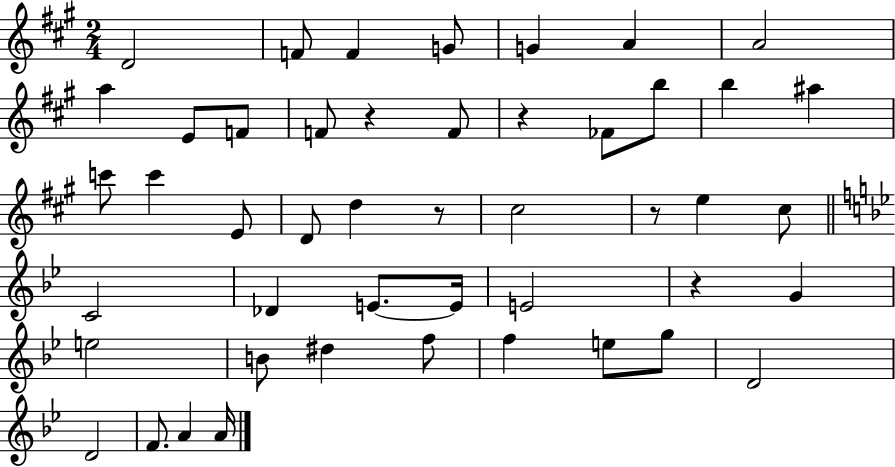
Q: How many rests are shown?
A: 5